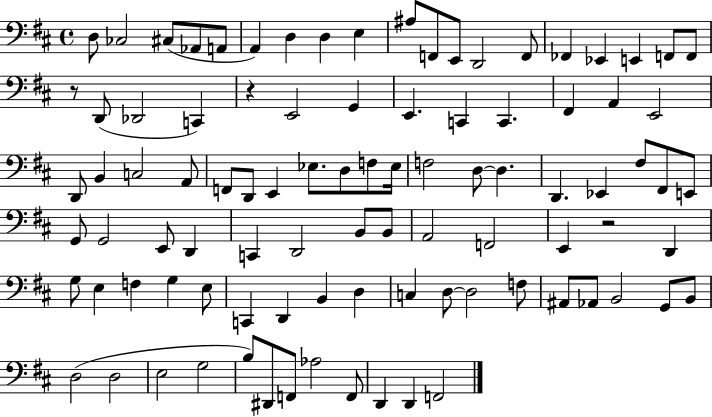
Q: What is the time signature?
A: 4/4